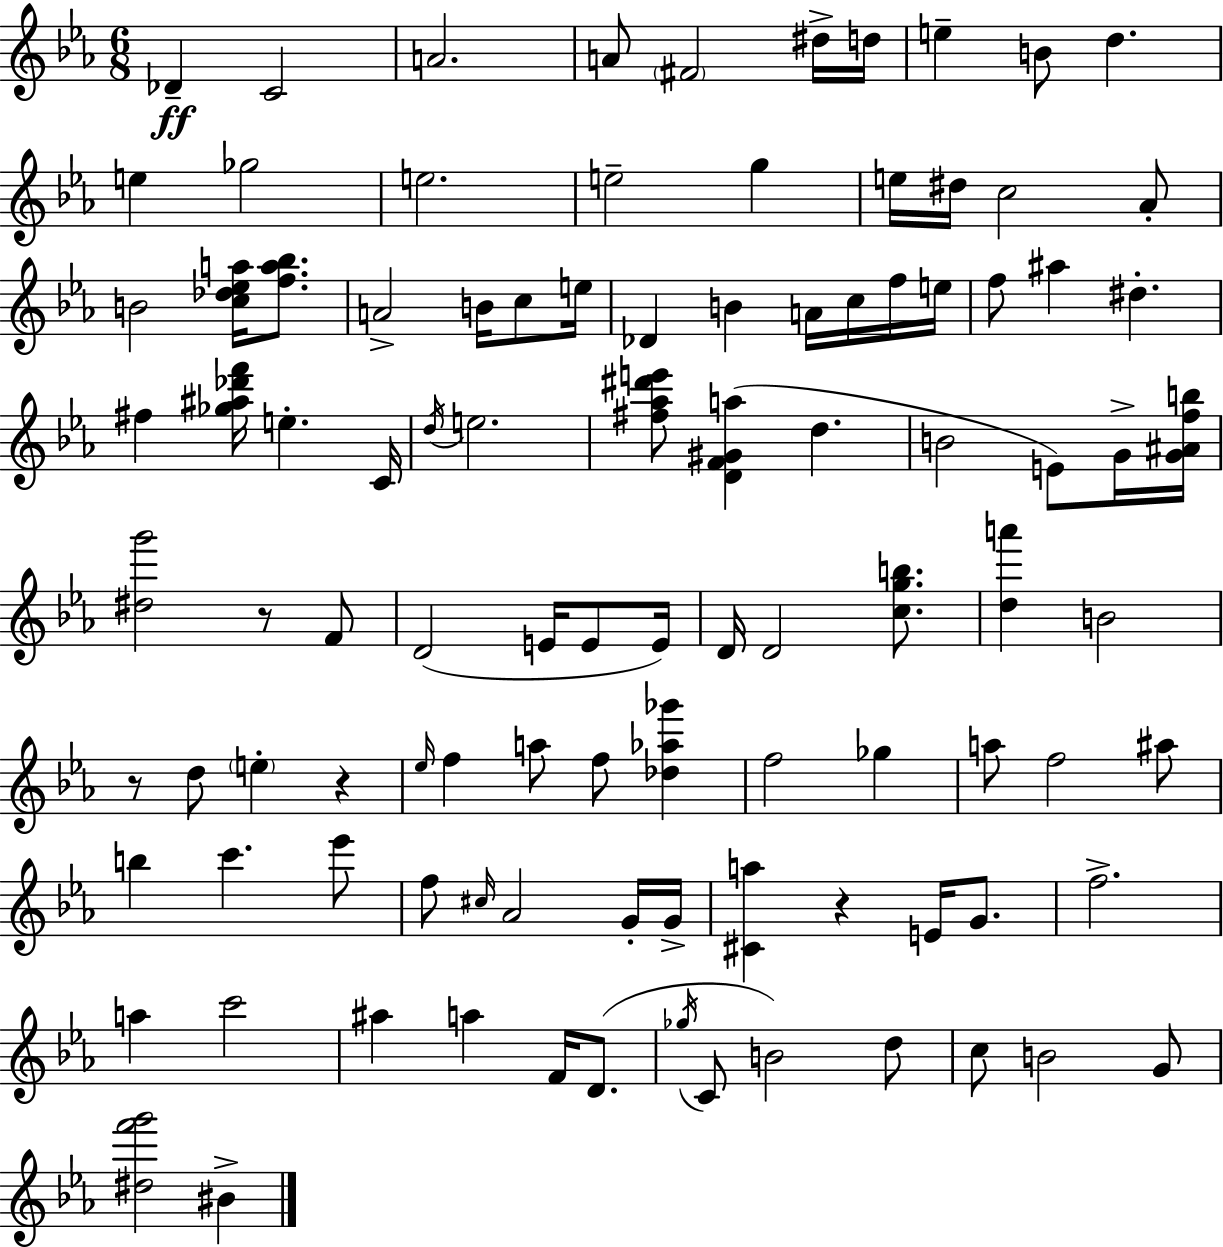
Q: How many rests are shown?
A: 4